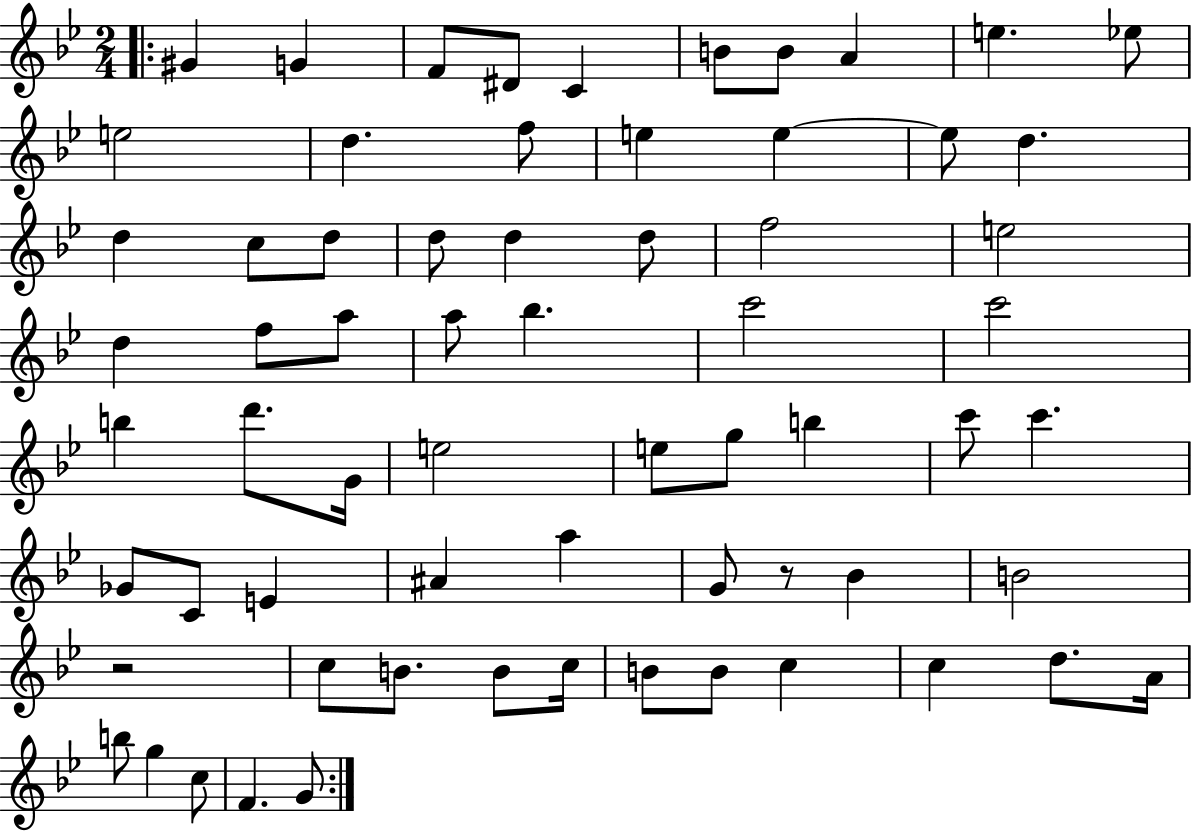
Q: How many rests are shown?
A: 2